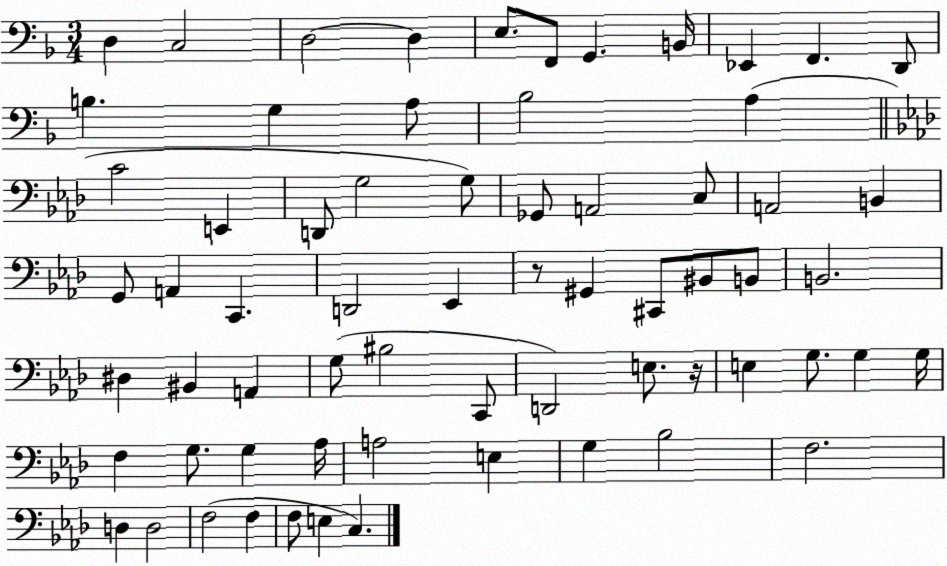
X:1
T:
M:3/4
L:1/8
K:F clef=bass
D,2 C,4 | D,4- D,2 | E,3/2 F,, G,,3 =B,,/2 | _E,,2 F,,3 D,, |
=B,3 G,2 A, | B,4 (A,2 ||
K:Ab clef=bass
C4 =E,,2 | =D,, G,4 G,) | _G,, =A,,4 C, | =A,,4 =B,,2 |
G,, =A,,2 C,,3 | =D,,4 E,,2 | z ^G,,2 ^C,, ^B,, =B,, | =B,,6 |
^D,2 ^B,,2 =A,,2 | (G, ^B,4 C,, | =D,,4) =E,3/2 z/2 | =E,2 G,3/2 G,2 G,/2 |
F,2 G,3/2 G,2 A,/2 | =A,4 =E,2 | G,2 B,4 | F,6 |
=D,2 =D,4 | (F,4 F,2 | F, =E,2 C,3) |]